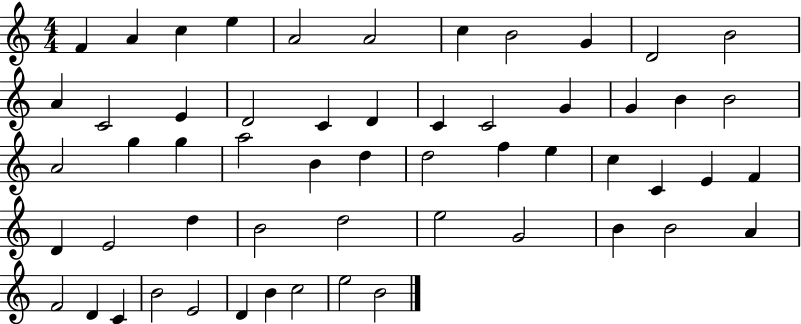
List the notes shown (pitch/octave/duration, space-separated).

F4/q A4/q C5/q E5/q A4/h A4/h C5/q B4/h G4/q D4/h B4/h A4/q C4/h E4/q D4/h C4/q D4/q C4/q C4/h G4/q G4/q B4/q B4/h A4/h G5/q G5/q A5/h B4/q D5/q D5/h F5/q E5/q C5/q C4/q E4/q F4/q D4/q E4/h D5/q B4/h D5/h E5/h G4/h B4/q B4/h A4/q F4/h D4/q C4/q B4/h E4/h D4/q B4/q C5/h E5/h B4/h